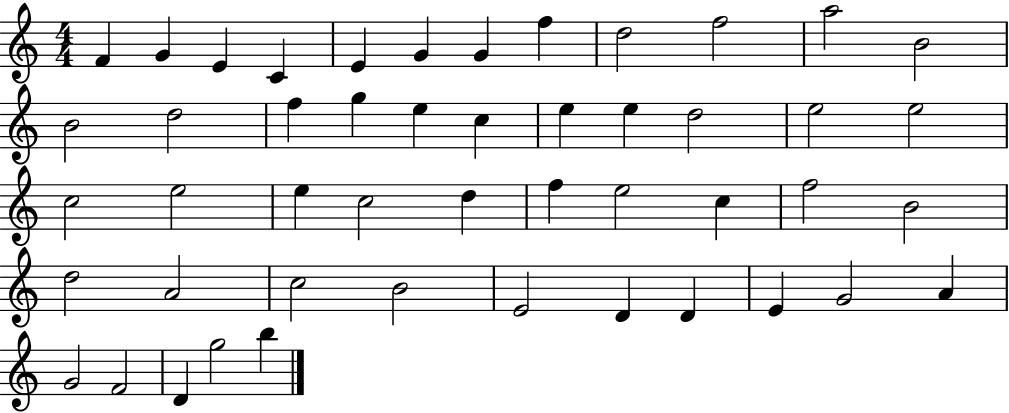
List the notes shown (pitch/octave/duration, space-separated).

F4/q G4/q E4/q C4/q E4/q G4/q G4/q F5/q D5/h F5/h A5/h B4/h B4/h D5/h F5/q G5/q E5/q C5/q E5/q E5/q D5/h E5/h E5/h C5/h E5/h E5/q C5/h D5/q F5/q E5/h C5/q F5/h B4/h D5/h A4/h C5/h B4/h E4/h D4/q D4/q E4/q G4/h A4/q G4/h F4/h D4/q G5/h B5/q